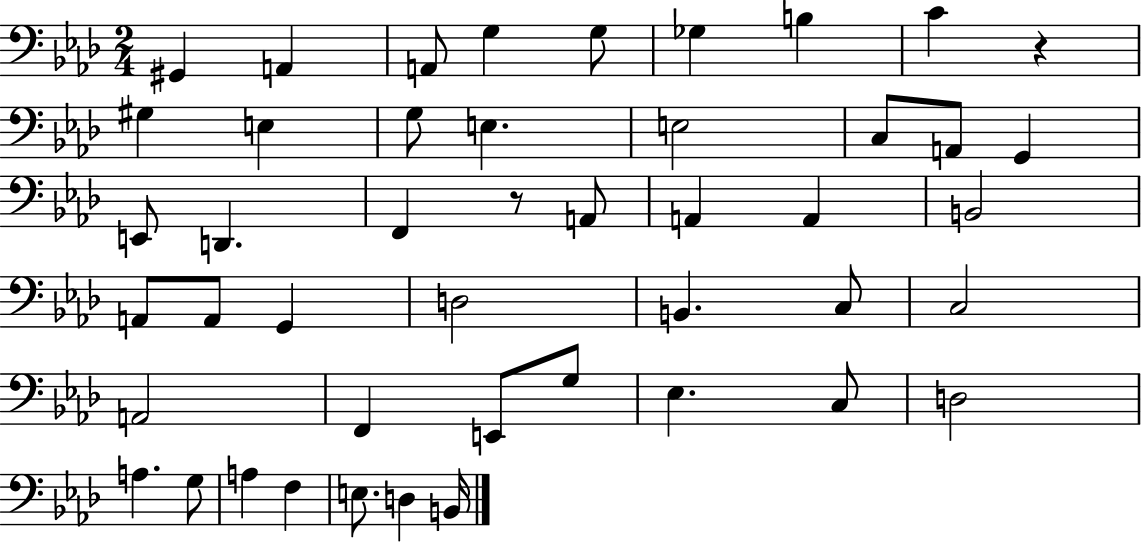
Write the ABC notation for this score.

X:1
T:
M:2/4
L:1/8
K:Ab clef=bass
^G,,2 =A,,2 | =A,, G,2 G, | _G,2 =B,2 | C2 z2 |
^G,2 =E,2 | G, =E,3 | =E,4 | C, =A,, G,,2 |
=E,, =D,,3 | F,,2 z =A,, | =A,,2 =A,,2 | =B,,4 |
=A,, =A,, G,,2 | =D,4 | =B,,3 C, | C,4 |
=A,,4 | F,,2 =E,, G, | E,3 C, | =D,4 |
=A,3 G, | =A,2 F,2 | =E,3/2 =D,2 =B,,/2 |]